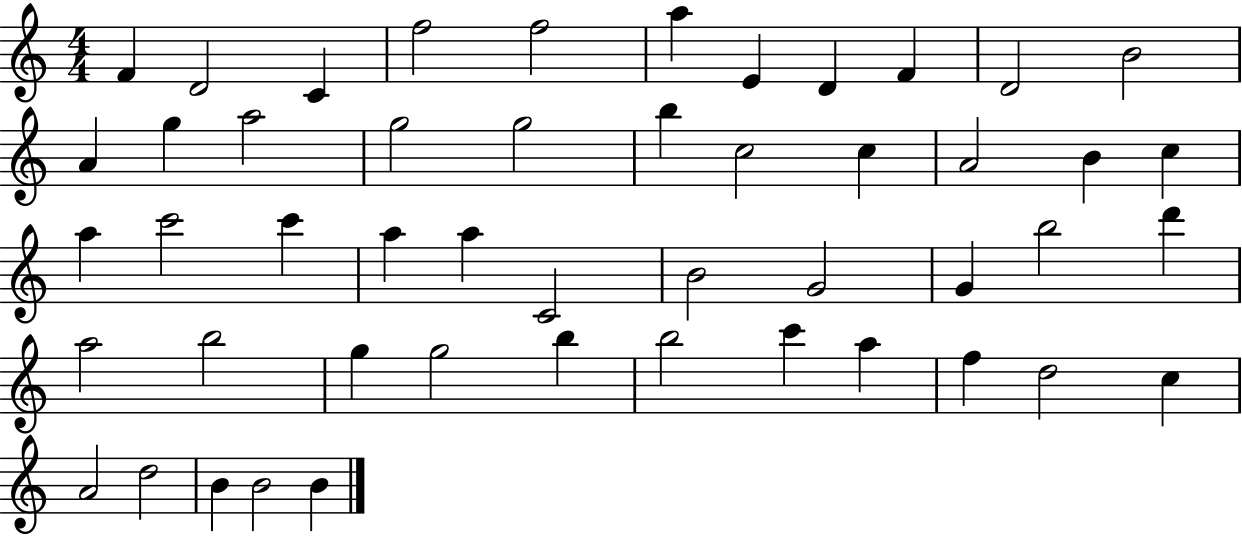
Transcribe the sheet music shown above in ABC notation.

X:1
T:
M:4/4
L:1/8
K:C
F2 D4 C2 | f4 f4 | a2 E2 D2 F2 | D4 B4 |
A2 g2 a4 | g4 g4 | b2 c4 c2 | A4 B2 c2 |
a2 c'4 c'2 | a2 a2 C4 | B4 G4 | G2 b4 d'2 |
a4 b4 | g2 g4 b2 | b4 c'2 a2 | f2 d4 c2 |
A4 d4 | B2 B4 B2 |]